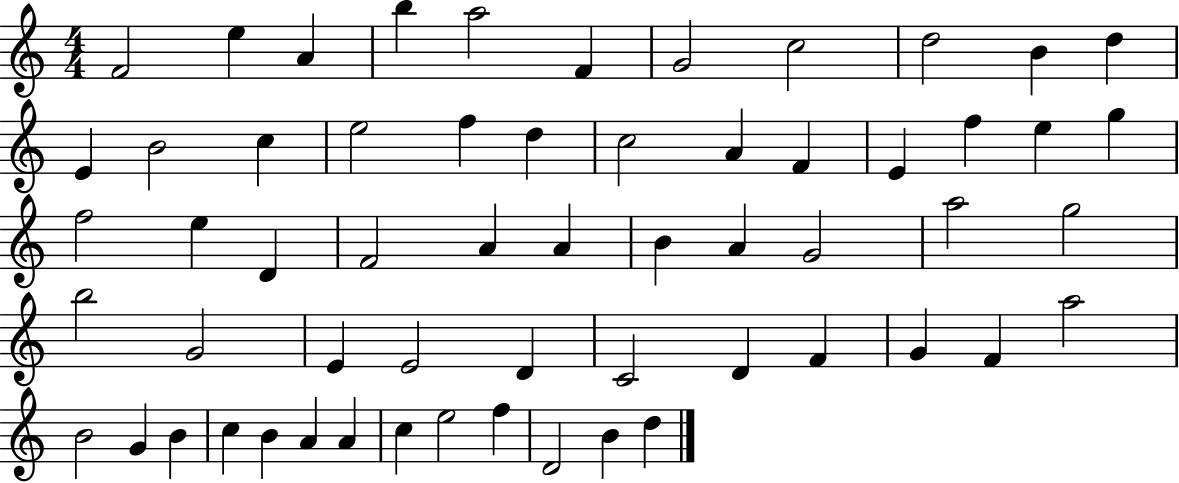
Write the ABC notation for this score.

X:1
T:
M:4/4
L:1/8
K:C
F4 e2 A2 | b2 a4 F2 | G4 c4 | d4 B2 d2 |
E2 B4 c2 | e4 f2 d2 | c4 A2 F2 | E2 f2 e2 g2 |
f4 e2 D2 | F4 A2 A2 | B2 A2 G4 | a4 g4 |
b4 G4 | E2 E4 D2 | C4 D2 F2 | G2 F2 a4 |
B4 G2 B2 | c2 B2 A2 A2 | c2 e4 f2 | D4 B2 d2 |]